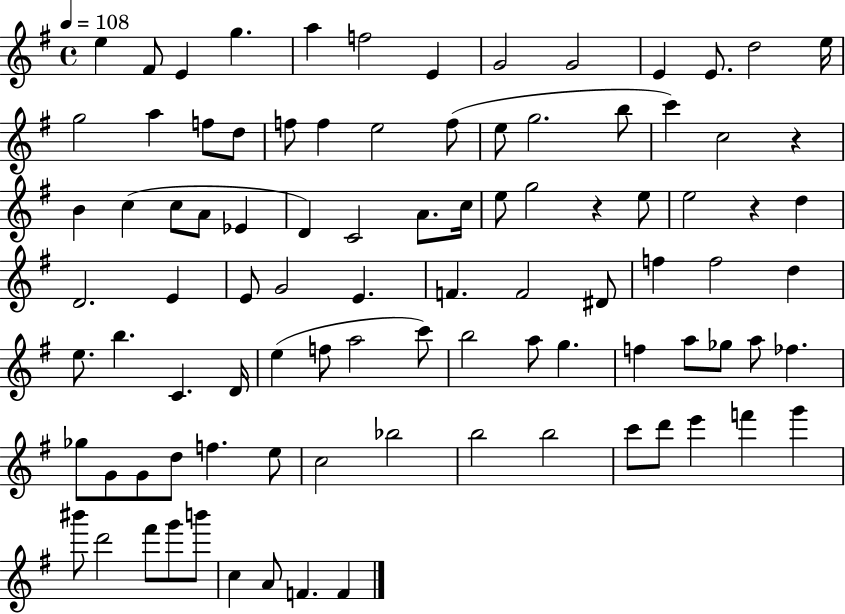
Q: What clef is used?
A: treble